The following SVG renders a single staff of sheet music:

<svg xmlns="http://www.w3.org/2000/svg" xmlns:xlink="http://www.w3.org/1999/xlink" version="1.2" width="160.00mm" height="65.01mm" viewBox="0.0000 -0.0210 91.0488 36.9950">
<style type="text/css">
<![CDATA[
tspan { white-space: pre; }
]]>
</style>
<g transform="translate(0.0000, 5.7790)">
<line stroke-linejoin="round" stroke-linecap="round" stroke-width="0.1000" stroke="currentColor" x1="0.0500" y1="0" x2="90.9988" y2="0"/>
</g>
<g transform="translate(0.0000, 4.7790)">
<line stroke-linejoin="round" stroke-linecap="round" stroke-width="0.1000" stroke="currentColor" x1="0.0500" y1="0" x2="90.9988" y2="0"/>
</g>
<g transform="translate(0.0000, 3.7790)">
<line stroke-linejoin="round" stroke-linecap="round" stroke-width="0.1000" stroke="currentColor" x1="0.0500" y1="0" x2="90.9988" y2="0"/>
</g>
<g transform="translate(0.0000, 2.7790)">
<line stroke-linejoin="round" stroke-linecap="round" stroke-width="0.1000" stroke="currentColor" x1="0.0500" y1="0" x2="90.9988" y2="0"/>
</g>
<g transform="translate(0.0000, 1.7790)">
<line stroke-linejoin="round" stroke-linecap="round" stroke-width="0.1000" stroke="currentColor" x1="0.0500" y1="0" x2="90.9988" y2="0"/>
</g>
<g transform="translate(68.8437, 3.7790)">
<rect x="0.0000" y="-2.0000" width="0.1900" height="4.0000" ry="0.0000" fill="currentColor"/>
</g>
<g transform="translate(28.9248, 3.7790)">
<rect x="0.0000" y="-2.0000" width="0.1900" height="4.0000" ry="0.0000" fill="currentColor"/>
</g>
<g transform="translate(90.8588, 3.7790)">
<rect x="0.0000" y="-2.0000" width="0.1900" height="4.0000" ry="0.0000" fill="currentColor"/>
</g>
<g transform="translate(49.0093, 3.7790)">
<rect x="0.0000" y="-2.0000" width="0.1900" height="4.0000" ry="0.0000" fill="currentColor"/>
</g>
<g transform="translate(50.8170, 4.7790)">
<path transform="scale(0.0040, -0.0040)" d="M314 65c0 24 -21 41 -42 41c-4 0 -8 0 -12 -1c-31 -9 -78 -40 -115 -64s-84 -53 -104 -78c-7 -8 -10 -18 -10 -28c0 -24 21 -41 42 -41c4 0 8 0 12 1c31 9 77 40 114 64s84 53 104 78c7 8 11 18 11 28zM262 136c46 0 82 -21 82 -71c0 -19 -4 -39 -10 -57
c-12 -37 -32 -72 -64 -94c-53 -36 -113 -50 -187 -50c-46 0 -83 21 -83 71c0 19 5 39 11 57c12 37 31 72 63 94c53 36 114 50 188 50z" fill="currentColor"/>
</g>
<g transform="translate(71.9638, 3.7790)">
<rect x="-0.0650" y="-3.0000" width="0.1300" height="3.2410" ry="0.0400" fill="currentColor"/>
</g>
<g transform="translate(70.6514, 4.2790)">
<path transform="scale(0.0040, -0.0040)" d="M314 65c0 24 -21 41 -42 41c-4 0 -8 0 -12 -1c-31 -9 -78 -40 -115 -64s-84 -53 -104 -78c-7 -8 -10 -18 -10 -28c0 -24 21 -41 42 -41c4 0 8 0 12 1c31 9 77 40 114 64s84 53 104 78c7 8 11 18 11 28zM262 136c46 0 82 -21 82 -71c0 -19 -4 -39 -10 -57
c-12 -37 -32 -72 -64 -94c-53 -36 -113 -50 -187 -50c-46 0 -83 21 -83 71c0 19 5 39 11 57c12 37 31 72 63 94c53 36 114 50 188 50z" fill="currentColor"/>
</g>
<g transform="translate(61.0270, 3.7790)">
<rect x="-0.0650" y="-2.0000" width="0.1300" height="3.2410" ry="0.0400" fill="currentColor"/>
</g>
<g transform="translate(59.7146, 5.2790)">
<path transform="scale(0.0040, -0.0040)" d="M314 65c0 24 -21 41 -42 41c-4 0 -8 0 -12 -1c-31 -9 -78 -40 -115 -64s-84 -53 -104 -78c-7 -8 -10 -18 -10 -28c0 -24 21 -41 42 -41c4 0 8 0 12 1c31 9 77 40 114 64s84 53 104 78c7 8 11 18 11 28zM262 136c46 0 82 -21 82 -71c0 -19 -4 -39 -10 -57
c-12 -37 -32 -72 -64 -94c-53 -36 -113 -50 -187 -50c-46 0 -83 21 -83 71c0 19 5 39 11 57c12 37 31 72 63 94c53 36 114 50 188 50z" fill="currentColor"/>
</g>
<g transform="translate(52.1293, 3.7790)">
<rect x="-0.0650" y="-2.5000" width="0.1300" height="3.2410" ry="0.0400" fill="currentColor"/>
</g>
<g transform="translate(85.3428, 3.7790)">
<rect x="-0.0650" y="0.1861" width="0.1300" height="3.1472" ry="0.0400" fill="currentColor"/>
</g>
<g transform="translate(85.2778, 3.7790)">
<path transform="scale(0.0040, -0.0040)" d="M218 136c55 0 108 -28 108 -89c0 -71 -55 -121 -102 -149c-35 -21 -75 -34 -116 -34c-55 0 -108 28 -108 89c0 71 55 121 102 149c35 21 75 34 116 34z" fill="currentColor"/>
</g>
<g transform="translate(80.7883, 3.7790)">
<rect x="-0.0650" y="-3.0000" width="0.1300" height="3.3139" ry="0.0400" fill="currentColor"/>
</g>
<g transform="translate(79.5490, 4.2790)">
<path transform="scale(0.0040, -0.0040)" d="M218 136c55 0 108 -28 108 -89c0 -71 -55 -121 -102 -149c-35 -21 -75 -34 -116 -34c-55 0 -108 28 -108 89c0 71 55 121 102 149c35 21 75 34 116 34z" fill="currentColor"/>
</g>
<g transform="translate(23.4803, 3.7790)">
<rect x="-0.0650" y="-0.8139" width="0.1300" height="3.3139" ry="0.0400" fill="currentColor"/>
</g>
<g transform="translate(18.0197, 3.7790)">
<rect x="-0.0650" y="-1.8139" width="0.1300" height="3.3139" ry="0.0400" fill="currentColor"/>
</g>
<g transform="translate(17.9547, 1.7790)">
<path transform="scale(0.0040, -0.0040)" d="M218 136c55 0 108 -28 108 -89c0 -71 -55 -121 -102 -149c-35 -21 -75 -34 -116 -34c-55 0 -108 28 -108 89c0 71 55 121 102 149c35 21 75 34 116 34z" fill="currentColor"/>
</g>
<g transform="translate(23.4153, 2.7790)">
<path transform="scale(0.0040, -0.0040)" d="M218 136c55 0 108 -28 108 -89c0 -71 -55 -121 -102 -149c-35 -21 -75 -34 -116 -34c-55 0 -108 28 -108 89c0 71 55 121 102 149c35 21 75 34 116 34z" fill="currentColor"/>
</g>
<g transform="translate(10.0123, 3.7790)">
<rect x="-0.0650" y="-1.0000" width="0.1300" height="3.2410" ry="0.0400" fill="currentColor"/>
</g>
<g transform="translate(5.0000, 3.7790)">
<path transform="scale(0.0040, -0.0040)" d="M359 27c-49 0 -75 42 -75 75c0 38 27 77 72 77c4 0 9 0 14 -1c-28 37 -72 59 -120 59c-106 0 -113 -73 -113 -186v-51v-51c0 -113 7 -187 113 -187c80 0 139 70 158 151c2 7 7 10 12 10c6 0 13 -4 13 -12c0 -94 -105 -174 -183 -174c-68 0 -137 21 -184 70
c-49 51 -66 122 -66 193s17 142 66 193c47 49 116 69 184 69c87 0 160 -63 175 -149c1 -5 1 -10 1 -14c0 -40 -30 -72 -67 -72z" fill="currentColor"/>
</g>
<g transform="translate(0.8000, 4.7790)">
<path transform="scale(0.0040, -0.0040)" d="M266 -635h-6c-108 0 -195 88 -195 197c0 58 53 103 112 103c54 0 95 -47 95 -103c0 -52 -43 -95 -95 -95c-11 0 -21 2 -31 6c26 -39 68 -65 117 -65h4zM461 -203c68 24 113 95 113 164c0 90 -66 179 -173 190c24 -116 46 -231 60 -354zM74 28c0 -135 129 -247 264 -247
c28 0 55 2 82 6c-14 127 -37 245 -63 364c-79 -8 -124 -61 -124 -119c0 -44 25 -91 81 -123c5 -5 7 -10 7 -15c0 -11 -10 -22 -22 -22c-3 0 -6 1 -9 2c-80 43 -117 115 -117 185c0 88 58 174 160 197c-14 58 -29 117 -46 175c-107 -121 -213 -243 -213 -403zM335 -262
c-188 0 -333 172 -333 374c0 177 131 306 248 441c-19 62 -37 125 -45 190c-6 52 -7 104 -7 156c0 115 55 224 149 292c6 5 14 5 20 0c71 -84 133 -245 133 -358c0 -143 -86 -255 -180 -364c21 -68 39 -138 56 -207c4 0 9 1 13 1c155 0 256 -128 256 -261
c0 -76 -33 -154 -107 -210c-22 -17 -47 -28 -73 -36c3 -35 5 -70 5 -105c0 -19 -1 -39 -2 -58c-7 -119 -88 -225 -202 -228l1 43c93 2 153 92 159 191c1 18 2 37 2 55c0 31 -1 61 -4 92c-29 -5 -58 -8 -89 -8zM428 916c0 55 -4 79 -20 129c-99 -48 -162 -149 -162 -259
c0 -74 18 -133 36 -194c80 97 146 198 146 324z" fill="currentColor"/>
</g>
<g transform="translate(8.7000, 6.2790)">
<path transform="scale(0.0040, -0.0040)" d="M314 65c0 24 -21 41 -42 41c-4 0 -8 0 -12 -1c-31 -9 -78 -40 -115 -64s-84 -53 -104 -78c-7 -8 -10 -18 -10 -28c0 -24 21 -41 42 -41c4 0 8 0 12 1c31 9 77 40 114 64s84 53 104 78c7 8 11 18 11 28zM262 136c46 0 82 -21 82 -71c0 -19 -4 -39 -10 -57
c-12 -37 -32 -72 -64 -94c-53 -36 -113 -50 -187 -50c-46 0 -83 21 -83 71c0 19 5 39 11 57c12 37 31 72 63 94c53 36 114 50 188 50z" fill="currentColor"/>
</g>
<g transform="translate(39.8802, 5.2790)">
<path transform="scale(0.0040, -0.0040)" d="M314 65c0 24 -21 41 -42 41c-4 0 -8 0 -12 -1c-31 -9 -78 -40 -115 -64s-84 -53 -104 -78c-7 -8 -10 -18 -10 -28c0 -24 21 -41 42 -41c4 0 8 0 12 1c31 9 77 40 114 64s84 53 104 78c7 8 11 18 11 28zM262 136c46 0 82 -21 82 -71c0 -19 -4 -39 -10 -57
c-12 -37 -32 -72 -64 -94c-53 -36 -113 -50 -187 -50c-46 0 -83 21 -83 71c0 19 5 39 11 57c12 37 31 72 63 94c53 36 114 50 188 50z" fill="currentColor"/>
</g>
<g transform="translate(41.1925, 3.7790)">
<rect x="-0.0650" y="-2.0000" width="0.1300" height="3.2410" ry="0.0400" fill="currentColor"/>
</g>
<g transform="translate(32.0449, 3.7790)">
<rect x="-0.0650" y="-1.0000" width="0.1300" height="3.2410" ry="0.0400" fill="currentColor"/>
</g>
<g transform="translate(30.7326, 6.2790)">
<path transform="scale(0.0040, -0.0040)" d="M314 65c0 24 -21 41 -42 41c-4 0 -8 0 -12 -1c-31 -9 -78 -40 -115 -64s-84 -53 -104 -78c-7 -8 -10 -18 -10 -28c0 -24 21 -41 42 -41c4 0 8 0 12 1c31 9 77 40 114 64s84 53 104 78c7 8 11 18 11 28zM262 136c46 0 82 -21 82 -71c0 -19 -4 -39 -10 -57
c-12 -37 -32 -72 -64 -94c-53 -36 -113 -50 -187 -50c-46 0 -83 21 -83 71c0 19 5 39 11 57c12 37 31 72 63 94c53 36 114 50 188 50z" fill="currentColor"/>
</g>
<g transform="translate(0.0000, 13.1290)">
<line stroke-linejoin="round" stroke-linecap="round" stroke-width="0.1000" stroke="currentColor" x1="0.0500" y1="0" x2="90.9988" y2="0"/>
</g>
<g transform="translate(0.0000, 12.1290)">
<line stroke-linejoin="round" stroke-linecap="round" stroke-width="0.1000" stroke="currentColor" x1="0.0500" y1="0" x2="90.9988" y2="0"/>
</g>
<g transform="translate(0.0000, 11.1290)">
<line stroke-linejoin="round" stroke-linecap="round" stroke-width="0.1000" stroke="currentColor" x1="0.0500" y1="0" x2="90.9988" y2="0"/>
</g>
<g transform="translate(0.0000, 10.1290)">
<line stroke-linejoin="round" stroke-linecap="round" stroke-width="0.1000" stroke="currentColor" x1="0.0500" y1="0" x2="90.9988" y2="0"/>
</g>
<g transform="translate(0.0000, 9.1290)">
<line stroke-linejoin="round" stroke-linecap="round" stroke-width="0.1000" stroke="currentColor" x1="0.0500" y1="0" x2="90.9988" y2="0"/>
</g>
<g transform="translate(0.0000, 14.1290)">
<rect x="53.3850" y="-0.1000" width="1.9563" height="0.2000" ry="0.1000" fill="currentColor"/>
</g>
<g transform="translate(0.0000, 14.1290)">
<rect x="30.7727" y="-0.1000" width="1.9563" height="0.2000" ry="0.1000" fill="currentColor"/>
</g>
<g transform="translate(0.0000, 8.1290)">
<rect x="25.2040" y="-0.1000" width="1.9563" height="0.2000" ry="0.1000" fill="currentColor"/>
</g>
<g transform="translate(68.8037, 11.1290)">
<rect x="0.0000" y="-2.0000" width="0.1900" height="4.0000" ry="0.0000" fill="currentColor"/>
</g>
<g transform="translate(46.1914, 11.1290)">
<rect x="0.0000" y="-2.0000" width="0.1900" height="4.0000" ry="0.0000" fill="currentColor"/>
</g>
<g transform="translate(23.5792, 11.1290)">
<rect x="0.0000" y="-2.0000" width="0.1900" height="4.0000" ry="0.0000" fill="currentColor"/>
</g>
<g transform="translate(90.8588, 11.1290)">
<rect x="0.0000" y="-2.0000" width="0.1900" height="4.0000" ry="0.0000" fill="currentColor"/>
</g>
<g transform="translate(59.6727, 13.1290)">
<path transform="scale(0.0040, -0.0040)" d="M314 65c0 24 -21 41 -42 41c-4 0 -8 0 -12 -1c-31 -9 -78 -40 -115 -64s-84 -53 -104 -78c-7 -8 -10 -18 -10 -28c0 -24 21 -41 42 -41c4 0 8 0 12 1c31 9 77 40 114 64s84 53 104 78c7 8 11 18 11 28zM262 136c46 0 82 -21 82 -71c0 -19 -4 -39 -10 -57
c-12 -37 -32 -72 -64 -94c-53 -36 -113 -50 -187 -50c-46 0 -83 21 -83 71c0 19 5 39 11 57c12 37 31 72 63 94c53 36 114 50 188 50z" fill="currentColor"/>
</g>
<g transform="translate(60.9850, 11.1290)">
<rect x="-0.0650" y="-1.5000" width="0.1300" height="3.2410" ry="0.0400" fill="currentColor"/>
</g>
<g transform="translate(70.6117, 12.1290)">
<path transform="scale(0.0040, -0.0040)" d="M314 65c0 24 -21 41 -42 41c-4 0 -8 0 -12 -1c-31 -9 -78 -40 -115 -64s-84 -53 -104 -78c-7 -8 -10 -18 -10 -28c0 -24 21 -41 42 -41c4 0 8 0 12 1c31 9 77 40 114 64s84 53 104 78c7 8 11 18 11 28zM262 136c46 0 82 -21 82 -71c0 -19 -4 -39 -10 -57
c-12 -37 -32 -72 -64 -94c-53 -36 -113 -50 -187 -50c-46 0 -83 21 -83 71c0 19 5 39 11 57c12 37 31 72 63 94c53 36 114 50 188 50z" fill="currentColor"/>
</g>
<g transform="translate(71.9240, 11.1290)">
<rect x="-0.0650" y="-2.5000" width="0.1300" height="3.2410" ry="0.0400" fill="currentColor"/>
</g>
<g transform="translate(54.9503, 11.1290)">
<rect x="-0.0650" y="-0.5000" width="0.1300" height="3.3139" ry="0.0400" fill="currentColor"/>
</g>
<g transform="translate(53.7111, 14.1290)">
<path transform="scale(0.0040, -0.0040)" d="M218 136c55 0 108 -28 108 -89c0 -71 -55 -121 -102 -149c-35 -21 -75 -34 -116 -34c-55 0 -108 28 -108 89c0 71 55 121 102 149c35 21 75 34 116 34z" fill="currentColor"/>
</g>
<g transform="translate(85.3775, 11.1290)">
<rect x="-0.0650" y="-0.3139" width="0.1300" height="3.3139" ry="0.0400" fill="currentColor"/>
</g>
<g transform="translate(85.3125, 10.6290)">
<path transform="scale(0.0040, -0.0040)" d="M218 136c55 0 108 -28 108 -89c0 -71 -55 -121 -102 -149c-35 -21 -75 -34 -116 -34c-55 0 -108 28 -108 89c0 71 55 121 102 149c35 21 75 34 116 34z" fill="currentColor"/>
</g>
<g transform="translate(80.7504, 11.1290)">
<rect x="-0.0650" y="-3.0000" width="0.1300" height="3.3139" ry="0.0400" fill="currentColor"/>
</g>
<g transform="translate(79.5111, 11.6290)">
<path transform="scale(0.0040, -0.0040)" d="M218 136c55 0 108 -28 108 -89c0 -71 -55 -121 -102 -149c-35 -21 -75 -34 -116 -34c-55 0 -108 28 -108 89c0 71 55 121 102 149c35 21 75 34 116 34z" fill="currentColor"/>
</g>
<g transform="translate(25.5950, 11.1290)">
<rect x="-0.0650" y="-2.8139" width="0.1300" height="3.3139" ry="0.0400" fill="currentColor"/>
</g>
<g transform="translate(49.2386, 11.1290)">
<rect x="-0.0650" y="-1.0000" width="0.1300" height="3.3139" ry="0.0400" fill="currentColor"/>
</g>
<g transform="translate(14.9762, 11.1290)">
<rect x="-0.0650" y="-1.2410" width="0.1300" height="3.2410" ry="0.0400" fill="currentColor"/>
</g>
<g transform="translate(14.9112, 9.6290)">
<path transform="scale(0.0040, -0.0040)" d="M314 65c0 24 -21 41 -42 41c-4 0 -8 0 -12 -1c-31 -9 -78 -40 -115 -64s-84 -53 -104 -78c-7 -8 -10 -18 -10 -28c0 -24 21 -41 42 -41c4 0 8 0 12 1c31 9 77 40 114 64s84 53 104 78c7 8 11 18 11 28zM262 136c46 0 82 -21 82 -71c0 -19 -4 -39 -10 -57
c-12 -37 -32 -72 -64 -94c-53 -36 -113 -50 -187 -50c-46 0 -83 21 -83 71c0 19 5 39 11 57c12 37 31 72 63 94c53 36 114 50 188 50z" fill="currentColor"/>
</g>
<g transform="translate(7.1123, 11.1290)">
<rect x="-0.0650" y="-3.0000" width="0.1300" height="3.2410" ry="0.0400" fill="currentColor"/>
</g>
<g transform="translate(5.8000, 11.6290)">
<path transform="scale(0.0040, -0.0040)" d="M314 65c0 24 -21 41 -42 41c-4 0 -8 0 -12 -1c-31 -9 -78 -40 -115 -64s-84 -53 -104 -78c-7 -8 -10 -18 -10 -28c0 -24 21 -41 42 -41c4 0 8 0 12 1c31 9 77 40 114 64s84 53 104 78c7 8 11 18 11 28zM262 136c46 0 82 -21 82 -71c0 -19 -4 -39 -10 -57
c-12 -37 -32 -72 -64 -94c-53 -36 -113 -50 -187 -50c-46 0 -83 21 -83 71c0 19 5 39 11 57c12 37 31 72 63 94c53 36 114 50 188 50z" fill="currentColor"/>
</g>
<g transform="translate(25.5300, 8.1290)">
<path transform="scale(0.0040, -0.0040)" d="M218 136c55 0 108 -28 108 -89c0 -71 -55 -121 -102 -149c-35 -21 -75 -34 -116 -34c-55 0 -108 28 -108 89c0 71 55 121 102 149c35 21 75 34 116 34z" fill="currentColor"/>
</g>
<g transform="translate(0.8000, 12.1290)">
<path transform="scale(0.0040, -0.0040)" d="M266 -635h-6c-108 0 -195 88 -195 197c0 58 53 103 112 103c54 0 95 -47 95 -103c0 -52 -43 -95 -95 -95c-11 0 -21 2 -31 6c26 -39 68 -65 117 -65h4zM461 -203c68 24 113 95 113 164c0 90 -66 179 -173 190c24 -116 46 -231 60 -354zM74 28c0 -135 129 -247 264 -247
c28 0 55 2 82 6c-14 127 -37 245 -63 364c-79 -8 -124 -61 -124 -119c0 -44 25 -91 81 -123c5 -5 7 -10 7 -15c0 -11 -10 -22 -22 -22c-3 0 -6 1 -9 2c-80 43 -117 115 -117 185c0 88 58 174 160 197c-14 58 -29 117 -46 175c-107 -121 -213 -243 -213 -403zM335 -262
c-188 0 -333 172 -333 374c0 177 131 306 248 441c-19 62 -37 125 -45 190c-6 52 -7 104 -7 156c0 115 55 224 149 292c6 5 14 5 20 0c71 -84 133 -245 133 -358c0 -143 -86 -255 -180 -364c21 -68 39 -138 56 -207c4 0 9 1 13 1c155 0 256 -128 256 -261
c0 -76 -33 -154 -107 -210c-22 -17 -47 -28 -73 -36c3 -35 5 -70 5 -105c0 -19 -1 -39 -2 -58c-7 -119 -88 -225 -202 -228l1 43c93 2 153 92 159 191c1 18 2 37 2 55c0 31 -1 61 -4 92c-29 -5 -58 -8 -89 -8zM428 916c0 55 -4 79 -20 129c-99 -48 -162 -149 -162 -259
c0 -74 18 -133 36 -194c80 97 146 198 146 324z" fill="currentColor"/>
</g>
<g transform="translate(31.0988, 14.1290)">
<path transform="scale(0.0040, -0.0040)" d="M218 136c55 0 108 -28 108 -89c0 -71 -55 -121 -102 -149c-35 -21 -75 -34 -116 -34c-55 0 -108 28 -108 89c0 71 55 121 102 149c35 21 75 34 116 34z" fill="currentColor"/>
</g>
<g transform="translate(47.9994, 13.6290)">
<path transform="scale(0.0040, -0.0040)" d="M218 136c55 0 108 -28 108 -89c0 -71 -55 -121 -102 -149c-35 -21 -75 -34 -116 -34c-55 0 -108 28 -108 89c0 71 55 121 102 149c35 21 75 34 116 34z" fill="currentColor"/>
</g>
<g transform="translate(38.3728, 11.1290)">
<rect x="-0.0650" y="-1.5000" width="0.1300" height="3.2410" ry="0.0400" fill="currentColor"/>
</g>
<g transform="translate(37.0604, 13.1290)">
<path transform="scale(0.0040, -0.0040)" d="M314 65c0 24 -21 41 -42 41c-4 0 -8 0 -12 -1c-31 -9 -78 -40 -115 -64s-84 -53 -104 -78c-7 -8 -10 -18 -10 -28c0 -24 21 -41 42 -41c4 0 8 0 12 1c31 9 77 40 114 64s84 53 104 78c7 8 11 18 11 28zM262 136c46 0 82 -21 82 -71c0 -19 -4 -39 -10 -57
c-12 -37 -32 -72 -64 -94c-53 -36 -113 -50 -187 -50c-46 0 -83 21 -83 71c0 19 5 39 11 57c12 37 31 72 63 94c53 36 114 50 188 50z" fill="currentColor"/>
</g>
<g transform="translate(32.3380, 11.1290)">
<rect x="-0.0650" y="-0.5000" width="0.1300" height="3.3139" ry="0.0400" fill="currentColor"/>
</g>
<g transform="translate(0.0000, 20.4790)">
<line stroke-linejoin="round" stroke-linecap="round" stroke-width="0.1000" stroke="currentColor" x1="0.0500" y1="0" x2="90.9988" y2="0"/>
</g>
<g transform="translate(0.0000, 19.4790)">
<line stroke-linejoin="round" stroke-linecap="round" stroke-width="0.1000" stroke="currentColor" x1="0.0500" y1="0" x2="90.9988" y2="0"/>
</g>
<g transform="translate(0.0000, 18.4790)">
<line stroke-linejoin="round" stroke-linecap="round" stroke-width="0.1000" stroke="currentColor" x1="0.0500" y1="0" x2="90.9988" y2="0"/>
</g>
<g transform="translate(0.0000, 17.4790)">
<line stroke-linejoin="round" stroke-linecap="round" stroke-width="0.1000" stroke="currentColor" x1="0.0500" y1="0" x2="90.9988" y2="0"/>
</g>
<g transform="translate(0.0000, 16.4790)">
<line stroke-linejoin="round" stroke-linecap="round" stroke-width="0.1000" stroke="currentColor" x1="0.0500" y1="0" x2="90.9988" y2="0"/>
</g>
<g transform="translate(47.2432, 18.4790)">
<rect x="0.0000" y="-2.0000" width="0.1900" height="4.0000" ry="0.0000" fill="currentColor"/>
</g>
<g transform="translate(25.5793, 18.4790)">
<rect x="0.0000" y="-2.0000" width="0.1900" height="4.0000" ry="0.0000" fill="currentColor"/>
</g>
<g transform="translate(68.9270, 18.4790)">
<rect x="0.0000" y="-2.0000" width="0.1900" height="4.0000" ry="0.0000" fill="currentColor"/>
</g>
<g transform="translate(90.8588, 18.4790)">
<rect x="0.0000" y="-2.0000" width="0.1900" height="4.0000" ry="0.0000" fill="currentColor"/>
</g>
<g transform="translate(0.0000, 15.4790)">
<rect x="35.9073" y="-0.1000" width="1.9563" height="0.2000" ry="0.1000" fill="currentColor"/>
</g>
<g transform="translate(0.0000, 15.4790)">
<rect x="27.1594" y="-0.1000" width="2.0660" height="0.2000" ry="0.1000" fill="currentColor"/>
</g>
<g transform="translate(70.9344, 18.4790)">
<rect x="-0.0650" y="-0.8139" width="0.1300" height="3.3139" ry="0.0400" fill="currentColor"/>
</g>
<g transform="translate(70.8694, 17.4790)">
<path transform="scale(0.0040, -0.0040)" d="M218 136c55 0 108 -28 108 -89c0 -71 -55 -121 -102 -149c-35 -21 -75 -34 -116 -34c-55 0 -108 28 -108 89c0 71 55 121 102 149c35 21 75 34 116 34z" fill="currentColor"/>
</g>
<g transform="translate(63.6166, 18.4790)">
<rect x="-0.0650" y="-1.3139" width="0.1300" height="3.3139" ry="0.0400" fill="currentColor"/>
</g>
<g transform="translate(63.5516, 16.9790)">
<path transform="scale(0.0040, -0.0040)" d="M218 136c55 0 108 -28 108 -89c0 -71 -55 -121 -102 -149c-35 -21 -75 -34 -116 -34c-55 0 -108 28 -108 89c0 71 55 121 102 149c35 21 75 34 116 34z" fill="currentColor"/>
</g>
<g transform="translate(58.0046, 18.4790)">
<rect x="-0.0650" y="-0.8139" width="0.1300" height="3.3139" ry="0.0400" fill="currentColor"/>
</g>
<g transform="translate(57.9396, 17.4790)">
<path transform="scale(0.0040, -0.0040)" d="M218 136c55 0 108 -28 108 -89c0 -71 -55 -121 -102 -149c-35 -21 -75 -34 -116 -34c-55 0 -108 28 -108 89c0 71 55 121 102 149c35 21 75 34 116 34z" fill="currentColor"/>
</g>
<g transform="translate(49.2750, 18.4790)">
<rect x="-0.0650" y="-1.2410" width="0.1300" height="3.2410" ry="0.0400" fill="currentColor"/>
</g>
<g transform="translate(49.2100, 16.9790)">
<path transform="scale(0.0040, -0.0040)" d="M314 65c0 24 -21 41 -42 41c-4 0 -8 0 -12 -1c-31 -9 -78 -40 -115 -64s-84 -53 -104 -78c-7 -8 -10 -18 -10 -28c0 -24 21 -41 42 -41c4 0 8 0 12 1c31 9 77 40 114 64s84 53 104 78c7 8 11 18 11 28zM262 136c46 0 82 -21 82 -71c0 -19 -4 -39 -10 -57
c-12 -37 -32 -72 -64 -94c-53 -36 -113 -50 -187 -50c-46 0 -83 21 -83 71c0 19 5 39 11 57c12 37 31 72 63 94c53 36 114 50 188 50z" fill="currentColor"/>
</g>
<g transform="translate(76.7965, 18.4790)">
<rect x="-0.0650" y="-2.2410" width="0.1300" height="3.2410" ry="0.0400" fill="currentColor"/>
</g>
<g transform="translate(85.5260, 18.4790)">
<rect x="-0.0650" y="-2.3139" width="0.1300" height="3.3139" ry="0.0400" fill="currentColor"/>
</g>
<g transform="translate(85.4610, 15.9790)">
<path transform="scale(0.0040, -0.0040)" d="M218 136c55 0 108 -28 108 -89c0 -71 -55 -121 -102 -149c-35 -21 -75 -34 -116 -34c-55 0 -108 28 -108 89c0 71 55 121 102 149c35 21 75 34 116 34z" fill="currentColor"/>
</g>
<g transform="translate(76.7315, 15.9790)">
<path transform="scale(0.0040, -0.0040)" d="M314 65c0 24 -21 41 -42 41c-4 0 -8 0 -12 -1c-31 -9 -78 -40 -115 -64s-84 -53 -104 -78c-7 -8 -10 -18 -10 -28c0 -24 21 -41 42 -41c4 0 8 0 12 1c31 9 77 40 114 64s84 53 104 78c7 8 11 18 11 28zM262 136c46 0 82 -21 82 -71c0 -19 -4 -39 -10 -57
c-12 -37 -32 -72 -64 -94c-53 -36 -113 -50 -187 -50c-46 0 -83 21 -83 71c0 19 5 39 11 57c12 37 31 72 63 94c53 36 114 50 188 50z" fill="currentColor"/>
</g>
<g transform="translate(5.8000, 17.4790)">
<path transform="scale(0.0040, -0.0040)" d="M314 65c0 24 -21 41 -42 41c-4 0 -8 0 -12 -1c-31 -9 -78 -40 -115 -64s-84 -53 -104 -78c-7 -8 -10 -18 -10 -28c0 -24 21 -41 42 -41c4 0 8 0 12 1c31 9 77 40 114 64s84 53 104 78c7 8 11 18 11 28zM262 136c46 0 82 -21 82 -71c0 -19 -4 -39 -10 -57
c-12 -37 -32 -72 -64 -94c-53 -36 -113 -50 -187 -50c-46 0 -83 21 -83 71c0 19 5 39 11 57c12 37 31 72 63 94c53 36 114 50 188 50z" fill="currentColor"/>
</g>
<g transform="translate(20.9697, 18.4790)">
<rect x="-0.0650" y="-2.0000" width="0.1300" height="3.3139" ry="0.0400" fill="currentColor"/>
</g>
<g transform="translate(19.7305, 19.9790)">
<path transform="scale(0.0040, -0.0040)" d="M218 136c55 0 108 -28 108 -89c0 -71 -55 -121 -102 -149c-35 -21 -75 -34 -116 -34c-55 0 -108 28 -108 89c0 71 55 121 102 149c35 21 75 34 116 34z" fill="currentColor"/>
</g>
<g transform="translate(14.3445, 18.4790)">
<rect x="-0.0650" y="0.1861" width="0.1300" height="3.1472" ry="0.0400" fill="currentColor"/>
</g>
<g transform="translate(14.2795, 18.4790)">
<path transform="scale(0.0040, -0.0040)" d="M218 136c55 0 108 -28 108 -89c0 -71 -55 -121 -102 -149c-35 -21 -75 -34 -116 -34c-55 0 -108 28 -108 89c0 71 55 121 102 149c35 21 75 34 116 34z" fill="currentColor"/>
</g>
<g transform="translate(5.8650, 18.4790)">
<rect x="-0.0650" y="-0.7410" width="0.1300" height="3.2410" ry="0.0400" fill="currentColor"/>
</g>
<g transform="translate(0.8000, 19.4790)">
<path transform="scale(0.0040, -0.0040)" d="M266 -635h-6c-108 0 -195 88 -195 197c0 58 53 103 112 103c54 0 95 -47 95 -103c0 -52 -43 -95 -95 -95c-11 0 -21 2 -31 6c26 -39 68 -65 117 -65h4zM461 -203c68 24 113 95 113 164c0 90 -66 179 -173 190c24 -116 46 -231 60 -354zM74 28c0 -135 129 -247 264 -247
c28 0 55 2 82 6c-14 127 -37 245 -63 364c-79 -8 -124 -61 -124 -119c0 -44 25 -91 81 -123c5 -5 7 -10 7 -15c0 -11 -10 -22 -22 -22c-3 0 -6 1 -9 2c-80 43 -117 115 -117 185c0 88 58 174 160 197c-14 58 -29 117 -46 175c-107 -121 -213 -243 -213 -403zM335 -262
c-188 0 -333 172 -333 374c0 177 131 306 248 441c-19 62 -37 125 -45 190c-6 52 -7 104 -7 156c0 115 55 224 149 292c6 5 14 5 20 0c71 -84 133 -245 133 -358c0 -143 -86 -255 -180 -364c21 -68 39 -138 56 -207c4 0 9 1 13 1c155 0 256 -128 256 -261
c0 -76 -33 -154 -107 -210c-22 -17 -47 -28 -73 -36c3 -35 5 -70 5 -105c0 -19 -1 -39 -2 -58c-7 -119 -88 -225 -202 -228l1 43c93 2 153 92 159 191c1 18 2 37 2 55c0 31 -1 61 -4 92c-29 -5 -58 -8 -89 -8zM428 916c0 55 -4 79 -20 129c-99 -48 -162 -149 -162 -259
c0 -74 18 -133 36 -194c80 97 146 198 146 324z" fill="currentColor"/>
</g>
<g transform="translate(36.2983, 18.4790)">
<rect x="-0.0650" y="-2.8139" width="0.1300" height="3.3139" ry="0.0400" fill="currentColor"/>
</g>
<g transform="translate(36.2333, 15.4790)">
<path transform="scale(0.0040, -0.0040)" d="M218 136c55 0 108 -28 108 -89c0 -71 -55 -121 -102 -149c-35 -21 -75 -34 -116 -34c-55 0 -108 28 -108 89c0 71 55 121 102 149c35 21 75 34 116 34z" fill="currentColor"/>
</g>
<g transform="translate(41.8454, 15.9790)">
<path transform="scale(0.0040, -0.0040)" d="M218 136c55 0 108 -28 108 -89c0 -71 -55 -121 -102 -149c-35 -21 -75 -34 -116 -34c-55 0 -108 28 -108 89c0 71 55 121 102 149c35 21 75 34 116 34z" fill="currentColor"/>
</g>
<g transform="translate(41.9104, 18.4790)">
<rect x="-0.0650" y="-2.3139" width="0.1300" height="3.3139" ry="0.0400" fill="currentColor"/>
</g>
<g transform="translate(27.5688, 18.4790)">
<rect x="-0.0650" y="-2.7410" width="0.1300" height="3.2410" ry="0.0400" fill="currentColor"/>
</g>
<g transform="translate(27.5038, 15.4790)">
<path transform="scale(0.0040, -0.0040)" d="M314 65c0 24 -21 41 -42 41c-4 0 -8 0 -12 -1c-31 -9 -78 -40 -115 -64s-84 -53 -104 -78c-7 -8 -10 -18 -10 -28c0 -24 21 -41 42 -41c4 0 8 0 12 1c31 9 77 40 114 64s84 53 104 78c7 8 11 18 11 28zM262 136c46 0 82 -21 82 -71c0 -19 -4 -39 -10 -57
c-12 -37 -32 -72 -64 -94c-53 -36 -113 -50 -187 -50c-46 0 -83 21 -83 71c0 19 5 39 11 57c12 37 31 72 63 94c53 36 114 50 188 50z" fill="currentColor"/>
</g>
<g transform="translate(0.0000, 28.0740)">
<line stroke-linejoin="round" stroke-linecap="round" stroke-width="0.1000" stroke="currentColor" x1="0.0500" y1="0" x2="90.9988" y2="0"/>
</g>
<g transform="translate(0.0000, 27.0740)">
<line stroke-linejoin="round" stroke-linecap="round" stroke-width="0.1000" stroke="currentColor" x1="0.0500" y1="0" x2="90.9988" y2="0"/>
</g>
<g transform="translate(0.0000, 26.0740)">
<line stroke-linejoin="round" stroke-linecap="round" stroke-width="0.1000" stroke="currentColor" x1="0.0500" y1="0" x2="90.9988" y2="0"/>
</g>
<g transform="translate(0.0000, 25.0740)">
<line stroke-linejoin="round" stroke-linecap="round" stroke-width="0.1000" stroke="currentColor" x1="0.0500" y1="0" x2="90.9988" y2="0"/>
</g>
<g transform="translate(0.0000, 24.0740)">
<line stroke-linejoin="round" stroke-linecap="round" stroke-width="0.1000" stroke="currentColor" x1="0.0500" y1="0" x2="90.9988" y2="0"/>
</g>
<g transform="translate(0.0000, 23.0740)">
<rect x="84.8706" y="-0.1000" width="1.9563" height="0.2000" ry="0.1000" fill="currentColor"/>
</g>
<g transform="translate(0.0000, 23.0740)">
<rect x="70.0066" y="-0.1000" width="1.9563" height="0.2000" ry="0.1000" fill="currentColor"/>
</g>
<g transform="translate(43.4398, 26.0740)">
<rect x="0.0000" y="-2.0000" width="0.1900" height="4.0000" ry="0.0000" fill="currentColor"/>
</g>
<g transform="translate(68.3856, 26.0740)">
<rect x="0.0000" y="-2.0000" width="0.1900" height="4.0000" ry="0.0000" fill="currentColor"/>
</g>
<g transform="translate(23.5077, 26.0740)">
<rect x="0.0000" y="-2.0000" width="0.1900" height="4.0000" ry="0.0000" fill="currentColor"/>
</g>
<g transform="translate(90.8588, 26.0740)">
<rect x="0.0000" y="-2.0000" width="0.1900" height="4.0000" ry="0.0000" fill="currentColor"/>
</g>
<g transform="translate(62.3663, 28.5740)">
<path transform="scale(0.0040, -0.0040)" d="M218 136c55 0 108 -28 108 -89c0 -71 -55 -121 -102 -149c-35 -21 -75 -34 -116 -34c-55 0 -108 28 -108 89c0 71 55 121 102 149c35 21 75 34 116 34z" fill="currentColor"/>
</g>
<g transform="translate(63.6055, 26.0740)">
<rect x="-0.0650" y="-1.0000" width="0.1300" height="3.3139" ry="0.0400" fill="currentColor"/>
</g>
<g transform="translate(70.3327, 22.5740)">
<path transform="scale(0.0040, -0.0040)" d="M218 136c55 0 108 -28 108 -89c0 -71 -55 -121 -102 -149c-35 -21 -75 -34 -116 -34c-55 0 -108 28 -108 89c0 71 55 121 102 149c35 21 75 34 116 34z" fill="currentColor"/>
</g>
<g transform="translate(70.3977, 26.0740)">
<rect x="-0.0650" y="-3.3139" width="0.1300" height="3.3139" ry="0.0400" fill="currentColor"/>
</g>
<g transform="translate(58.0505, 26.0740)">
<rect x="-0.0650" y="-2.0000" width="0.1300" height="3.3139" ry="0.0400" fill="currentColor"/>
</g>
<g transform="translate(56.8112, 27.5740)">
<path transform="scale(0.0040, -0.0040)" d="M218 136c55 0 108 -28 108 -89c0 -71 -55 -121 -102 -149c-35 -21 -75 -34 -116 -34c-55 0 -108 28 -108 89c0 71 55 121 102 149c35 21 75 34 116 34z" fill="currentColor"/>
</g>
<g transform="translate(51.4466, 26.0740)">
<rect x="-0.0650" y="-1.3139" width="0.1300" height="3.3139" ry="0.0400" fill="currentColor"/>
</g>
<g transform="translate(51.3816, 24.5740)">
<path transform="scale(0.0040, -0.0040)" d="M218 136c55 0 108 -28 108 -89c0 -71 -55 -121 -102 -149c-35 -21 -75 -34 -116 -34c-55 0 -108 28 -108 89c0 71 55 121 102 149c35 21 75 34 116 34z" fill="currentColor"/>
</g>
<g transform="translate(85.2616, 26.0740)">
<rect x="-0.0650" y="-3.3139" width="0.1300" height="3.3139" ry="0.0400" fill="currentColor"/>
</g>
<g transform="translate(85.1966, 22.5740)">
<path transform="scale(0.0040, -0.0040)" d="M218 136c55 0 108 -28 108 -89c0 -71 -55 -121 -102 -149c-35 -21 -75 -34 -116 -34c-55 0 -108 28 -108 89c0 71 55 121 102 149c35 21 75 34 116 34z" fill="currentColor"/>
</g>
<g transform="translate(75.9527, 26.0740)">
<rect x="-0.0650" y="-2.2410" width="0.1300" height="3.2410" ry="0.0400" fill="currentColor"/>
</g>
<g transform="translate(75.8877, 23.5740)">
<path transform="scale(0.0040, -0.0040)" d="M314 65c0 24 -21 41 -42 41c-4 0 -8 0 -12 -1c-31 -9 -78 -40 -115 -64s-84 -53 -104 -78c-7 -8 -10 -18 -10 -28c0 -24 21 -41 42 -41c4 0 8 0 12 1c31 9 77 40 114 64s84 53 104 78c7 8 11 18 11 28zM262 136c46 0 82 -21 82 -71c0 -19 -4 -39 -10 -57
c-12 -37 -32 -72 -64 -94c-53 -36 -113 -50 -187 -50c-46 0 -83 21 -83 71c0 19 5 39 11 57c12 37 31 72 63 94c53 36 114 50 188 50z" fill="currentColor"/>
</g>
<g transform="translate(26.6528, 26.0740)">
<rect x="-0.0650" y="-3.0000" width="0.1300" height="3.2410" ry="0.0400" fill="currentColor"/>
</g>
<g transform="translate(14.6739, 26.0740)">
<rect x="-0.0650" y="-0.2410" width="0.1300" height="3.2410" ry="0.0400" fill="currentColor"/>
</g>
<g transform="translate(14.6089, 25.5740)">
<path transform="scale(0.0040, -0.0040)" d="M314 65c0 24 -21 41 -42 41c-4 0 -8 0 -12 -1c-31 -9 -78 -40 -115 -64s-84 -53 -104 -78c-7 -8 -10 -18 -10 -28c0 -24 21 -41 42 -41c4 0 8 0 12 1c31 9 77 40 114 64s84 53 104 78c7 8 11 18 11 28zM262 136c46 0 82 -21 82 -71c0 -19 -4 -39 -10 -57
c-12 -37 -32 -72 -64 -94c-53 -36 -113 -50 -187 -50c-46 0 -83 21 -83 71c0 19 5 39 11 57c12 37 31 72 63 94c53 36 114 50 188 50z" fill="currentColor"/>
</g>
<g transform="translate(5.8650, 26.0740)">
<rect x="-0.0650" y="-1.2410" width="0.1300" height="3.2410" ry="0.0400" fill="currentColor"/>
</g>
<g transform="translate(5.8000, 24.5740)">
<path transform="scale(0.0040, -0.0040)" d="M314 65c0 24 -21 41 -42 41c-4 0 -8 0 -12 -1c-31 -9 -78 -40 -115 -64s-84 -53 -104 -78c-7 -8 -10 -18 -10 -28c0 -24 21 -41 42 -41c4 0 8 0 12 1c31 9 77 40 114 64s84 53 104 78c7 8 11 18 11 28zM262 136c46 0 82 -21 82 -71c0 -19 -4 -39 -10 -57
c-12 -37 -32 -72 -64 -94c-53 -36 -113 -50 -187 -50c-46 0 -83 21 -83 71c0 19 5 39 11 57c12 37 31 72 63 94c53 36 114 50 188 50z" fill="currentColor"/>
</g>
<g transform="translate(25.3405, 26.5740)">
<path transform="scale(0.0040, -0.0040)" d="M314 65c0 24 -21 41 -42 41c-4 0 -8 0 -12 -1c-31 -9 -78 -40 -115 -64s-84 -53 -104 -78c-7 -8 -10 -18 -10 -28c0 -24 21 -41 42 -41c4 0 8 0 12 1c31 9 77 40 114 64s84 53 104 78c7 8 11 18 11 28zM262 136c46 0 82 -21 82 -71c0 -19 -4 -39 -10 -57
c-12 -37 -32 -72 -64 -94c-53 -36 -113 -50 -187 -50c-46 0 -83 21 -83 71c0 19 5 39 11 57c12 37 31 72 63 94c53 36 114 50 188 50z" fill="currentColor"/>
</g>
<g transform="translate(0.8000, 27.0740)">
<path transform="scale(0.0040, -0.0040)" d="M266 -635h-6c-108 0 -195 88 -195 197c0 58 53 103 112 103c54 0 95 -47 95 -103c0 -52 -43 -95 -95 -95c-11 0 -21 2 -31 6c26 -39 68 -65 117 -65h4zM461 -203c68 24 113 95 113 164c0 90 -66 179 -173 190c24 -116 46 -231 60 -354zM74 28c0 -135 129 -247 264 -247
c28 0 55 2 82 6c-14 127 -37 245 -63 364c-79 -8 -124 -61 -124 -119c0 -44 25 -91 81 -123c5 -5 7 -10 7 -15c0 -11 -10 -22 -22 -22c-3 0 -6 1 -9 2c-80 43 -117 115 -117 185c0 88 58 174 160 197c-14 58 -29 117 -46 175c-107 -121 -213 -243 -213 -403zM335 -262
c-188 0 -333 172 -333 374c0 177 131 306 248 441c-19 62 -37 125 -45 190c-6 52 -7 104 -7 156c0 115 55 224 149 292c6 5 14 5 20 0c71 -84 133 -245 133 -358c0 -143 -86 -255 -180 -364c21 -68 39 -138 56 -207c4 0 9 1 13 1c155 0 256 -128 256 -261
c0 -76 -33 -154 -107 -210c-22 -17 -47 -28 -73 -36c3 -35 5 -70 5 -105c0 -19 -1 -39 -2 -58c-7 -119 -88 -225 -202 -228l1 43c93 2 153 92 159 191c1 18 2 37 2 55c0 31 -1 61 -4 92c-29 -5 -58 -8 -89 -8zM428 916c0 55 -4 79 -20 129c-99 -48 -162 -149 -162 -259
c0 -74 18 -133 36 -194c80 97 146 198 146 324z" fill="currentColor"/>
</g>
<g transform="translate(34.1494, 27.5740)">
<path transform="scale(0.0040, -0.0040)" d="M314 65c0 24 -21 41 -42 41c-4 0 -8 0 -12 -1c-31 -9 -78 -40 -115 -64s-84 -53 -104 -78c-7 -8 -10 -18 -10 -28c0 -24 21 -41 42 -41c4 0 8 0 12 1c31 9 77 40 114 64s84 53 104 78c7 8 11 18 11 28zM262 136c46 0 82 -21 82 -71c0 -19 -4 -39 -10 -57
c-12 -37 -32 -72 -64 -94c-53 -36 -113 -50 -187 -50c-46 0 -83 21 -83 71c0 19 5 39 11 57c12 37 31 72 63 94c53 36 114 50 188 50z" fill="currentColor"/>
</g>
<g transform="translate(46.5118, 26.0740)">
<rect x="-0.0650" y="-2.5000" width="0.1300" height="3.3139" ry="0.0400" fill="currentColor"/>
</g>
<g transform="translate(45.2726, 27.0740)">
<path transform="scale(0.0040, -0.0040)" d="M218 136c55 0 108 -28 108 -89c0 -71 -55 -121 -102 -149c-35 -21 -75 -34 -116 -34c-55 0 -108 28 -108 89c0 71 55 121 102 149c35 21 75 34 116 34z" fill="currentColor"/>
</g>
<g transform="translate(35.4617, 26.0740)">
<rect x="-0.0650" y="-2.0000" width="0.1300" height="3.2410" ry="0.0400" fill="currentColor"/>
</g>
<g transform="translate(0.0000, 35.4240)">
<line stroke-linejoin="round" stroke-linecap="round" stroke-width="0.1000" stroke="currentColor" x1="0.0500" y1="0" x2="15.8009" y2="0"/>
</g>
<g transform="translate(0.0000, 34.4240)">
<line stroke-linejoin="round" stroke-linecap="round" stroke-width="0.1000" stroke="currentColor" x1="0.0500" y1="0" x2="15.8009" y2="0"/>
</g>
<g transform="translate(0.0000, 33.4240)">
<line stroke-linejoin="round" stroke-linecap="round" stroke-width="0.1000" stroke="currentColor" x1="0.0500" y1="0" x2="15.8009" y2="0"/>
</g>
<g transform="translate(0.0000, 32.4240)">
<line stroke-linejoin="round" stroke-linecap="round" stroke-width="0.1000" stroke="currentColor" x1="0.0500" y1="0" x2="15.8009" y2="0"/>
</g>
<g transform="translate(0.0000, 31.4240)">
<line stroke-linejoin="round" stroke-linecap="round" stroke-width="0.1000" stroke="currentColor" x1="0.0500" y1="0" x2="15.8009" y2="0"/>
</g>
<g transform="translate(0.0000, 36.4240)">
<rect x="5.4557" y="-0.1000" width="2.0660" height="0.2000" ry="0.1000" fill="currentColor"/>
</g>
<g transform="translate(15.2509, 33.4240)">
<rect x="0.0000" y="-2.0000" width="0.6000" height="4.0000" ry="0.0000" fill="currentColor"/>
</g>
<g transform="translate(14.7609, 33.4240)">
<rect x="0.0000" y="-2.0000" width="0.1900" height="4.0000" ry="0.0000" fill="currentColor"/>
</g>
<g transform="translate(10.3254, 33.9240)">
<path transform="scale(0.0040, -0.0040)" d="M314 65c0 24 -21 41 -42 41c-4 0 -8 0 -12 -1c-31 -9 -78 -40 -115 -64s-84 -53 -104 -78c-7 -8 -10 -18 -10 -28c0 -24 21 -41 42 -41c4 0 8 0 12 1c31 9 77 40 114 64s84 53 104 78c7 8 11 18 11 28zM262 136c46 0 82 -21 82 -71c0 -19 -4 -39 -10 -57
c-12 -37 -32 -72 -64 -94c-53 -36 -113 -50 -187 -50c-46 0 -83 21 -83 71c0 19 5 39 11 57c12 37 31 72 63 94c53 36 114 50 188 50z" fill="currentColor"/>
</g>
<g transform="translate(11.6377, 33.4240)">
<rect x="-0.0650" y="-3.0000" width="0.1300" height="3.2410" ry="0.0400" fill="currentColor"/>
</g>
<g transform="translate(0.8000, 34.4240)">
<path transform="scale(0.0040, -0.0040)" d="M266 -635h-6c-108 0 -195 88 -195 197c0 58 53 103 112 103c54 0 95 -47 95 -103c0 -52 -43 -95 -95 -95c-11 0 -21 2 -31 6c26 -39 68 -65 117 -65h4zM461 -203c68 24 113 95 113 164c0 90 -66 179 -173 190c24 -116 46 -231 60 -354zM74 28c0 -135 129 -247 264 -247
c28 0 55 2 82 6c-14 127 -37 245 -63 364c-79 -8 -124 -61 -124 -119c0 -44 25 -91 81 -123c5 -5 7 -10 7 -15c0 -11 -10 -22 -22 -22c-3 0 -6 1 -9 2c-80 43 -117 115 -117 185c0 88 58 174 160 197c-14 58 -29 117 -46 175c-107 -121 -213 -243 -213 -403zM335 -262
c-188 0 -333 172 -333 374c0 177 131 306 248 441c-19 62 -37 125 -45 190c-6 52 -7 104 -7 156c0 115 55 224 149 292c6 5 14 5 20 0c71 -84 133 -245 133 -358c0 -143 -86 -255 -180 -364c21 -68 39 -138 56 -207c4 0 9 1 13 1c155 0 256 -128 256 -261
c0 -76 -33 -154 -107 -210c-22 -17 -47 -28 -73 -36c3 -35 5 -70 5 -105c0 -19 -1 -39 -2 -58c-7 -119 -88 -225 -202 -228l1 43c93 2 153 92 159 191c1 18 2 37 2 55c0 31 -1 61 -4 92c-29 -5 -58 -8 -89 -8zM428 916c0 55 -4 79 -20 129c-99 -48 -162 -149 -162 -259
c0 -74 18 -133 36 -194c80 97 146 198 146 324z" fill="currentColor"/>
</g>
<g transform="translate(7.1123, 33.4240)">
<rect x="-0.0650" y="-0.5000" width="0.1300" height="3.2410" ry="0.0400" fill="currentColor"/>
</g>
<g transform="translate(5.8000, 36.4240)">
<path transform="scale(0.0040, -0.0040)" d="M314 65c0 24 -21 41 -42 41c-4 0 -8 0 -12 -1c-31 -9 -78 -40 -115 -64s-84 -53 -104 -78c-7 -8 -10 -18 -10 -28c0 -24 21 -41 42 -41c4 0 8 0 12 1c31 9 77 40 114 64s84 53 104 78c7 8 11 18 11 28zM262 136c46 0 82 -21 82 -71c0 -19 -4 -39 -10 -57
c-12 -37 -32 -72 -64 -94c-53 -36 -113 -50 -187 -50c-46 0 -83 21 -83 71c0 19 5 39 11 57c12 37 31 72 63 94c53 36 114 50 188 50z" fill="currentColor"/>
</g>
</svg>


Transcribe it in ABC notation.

X:1
T:
M:C
L:1/8
K:C
D4 f2 d2 | D4 F4 | G4 F4 | A4 A2 B2 |
A4 e4 | a2 C2 E4 | D2 C2 E4 | G4 A2 c2 |
d4 B2 F2 | a4 a2 g2 | e4 d2 e2 | d2 g4 g2 |
e4 c4 | A4 F4 | G2 e2 F2 D2 | b2 g4 b2 |
C4 A4 |]